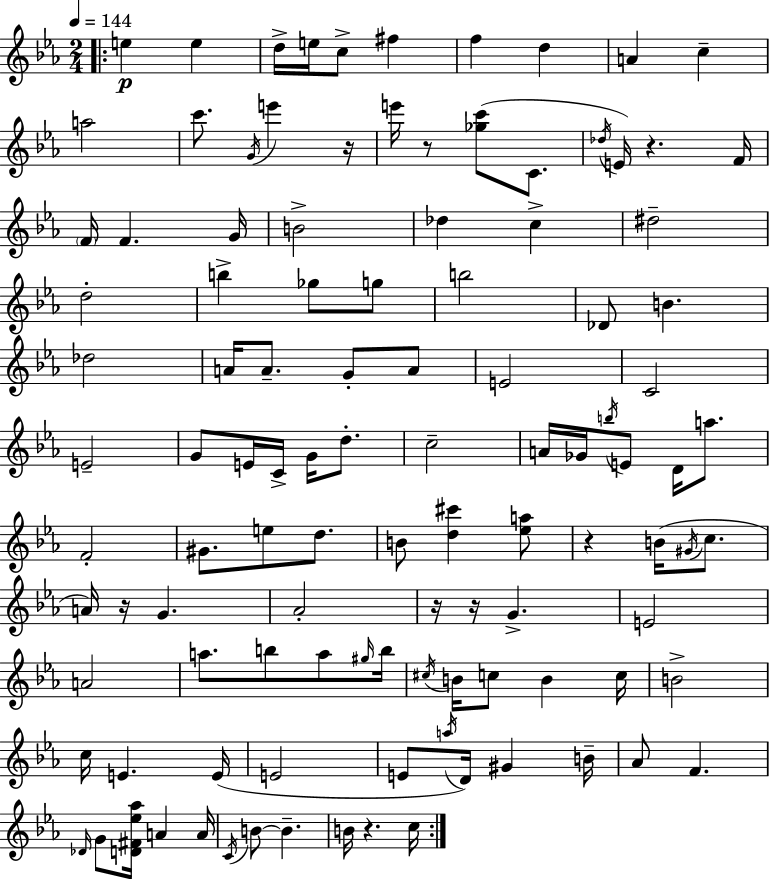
E5/q E5/q D5/s E5/s C5/e F#5/q F5/q D5/q A4/q C5/q A5/h C6/e. {G4/s} E6/q R/s E6/s R/e [Gb5,C6]/e C4/e. {Db5/s} E4/s R/q. F4/s F4/s F4/q. G4/s B4/h Db5/q C5/q D#5/h D5/h B5/q Gb5/e G5/e B5/h Db4/e B4/q. Db5/h A4/s A4/e. G4/e A4/e E4/h C4/h E4/h G4/e E4/s C4/s G4/s D5/e. C5/h A4/s Gb4/s {B5/s} E4/e D4/s A5/e. F4/h G#4/e. E5/e D5/e. B4/e [D5,C#6]/q [Eb5,A5]/e R/q B4/s {G#4/s} C5/e. A4/s R/s G4/q. Ab4/h R/s R/s G4/q. E4/h A4/h A5/e. B5/e A5/e {G#5/s} B5/s {C#5/s} B4/s C5/e B4/q C5/s B4/h C5/s E4/q. E4/s E4/h E4/e {A5/s} D4/s G#4/q B4/s Ab4/e F4/q. {Db4/s} G4/e [D4,F#4,Eb5,Ab5]/s A4/q A4/s {C4/s} B4/e B4/q. B4/s R/q. C5/s